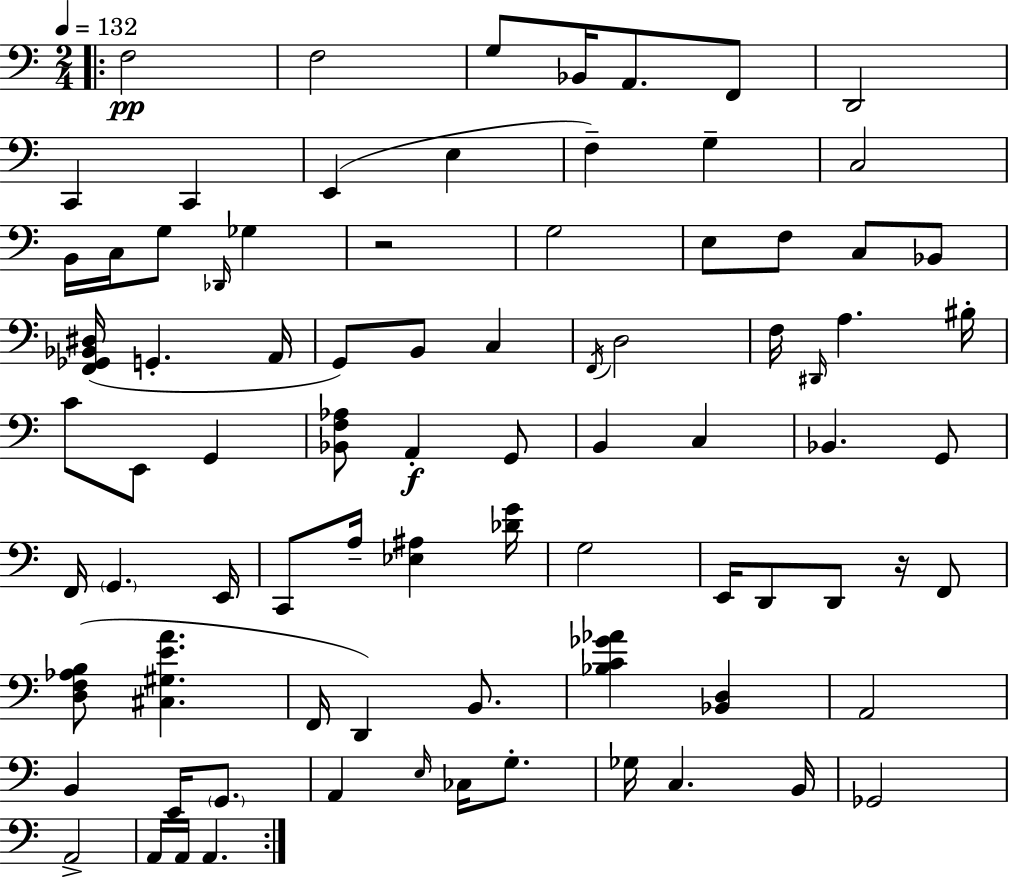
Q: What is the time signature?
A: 2/4